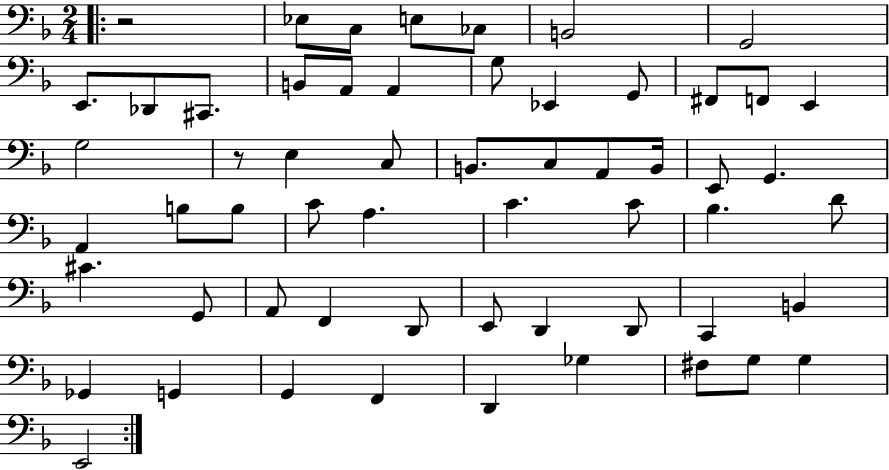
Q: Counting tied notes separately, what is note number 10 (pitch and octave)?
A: B2